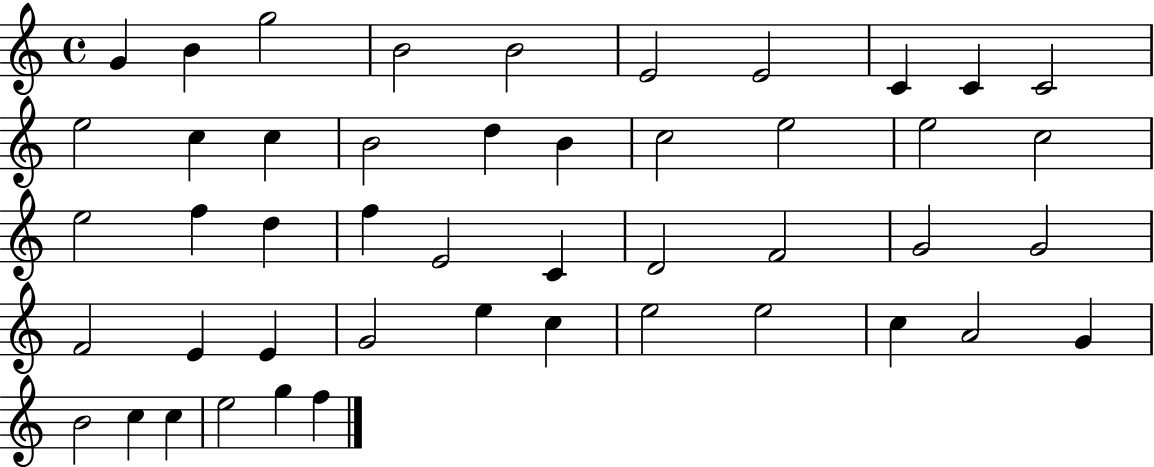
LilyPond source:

{
  \clef treble
  \time 4/4
  \defaultTimeSignature
  \key c \major
  g'4 b'4 g''2 | b'2 b'2 | e'2 e'2 | c'4 c'4 c'2 | \break e''2 c''4 c''4 | b'2 d''4 b'4 | c''2 e''2 | e''2 c''2 | \break e''2 f''4 d''4 | f''4 e'2 c'4 | d'2 f'2 | g'2 g'2 | \break f'2 e'4 e'4 | g'2 e''4 c''4 | e''2 e''2 | c''4 a'2 g'4 | \break b'2 c''4 c''4 | e''2 g''4 f''4 | \bar "|."
}